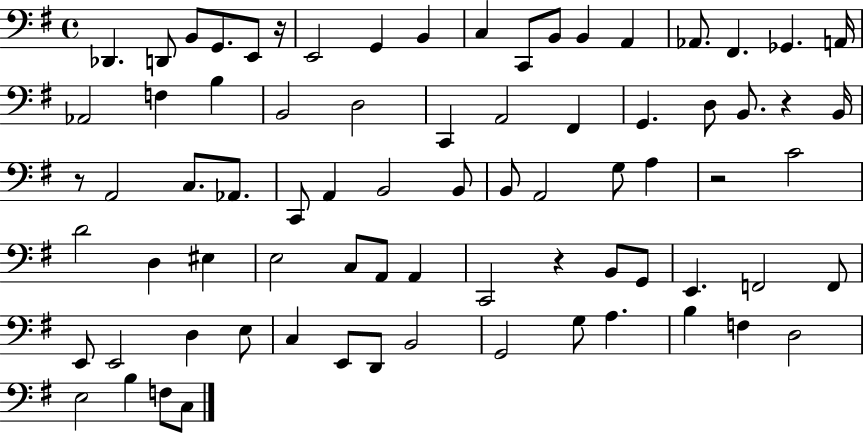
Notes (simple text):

Db2/q. D2/e B2/e G2/e. E2/e R/s E2/h G2/q B2/q C3/q C2/e B2/e B2/q A2/q Ab2/e. F#2/q. Gb2/q. A2/s Ab2/h F3/q B3/q B2/h D3/h C2/q A2/h F#2/q G2/q. D3/e B2/e. R/q B2/s R/e A2/h C3/e. Ab2/e. C2/e A2/q B2/h B2/e B2/e A2/h G3/e A3/q R/h C4/h D4/h D3/q E#3/q E3/h C3/e A2/e A2/q C2/h R/q B2/e G2/e E2/q. F2/h F2/e E2/e E2/h D3/q E3/e C3/q E2/e D2/e B2/h G2/h G3/e A3/q. B3/q F3/q D3/h E3/h B3/q F3/e C3/e